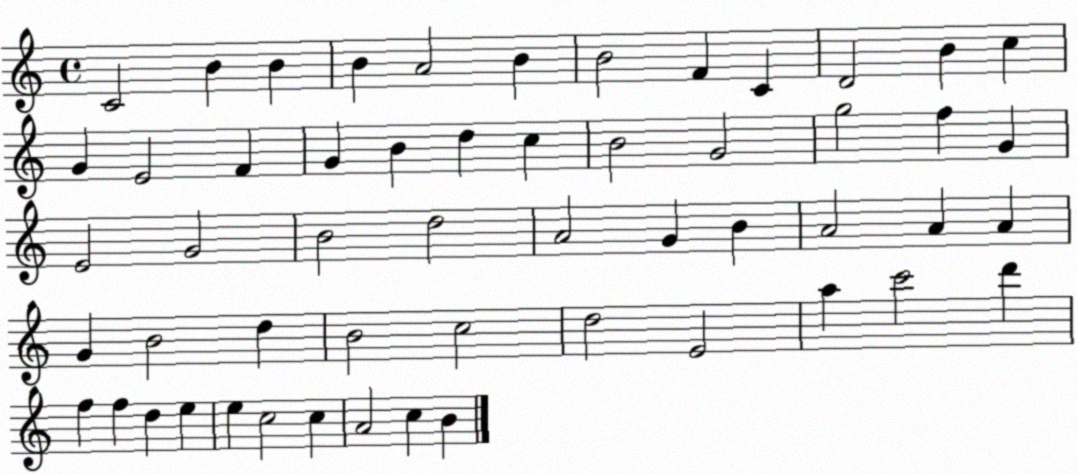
X:1
T:
M:C
L:1/8
K:C
C4 B2 B2 | B2 A4 B2 | B4 F2 C2 | D4 B2 c2 |
G2 E4 F2 | G2 B2 d2 c2 | B4 G4 | g4 f2 G2 |
E4 G4 | B4 d4 | A4 G2 B2 | A4 A2 A2 |
G2 B4 d2 | B4 c4 | d4 E4 | a2 c'4 d'2 |
f2 f2 d2 e2 | e2 c4 c2 | A4 c2 B2 |]